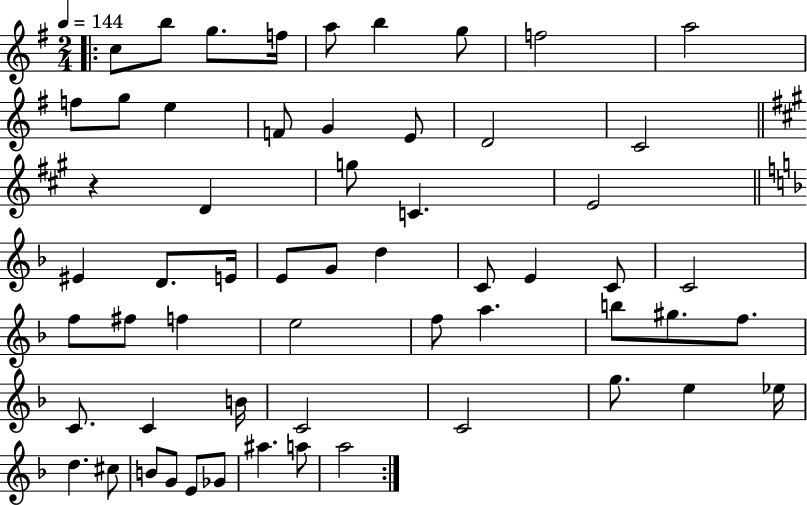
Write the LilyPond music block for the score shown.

{
  \clef treble
  \numericTimeSignature
  \time 2/4
  \key g \major
  \tempo 4 = 144
  \repeat volta 2 { \bar ".|:" c''8 b''8 g''8. f''16 | a''8 b''4 g''8 | f''2 | a''2 | \break f''8 g''8 e''4 | f'8 g'4 e'8 | d'2 | c'2 | \break \bar "||" \break \key a \major r4 d'4 | g''8 c'4. | e'2 | \bar "||" \break \key d \minor eis'4 d'8. e'16 | e'8 g'8 d''4 | c'8 e'4 c'8 | c'2 | \break f''8 fis''8 f''4 | e''2 | f''8 a''4. | b''8 gis''8. f''8. | \break c'8. c'4 b'16 | c'2 | c'2 | g''8. e''4 ees''16 | \break d''4. cis''8 | b'8 g'8 e'8 ges'8 | ais''4. a''8 | a''2 | \break }
}